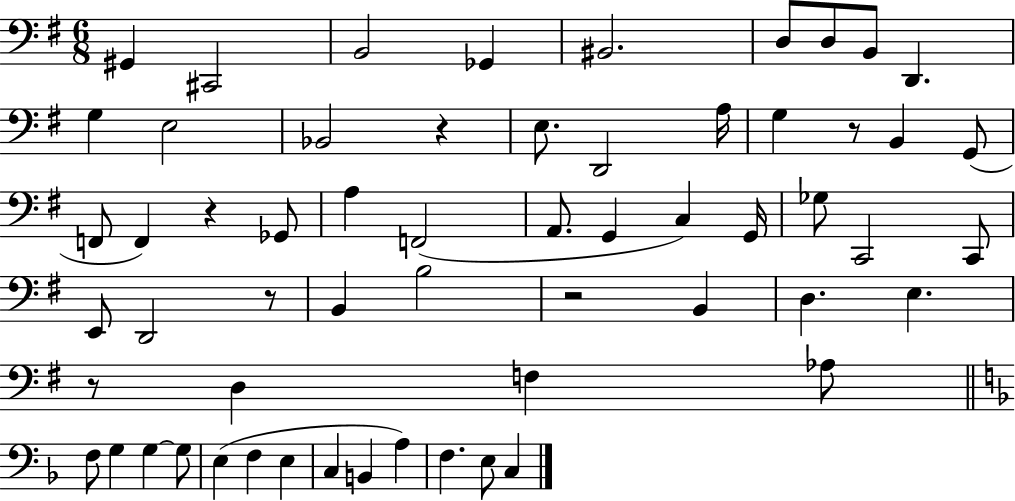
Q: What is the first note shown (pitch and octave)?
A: G#2